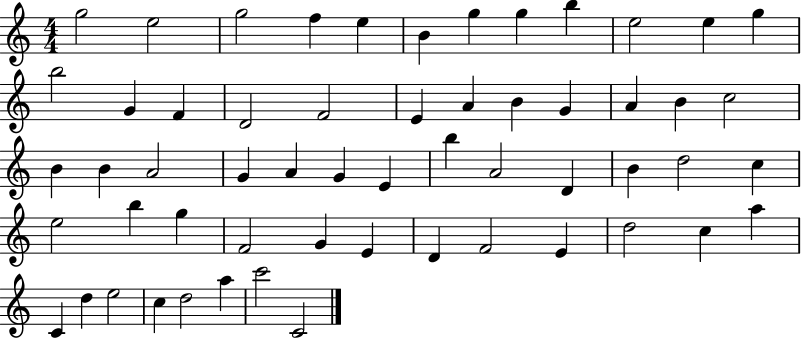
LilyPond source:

{
  \clef treble
  \numericTimeSignature
  \time 4/4
  \key c \major
  g''2 e''2 | g''2 f''4 e''4 | b'4 g''4 g''4 b''4 | e''2 e''4 g''4 | \break b''2 g'4 f'4 | d'2 f'2 | e'4 a'4 b'4 g'4 | a'4 b'4 c''2 | \break b'4 b'4 a'2 | g'4 a'4 g'4 e'4 | b''4 a'2 d'4 | b'4 d''2 c''4 | \break e''2 b''4 g''4 | f'2 g'4 e'4 | d'4 f'2 e'4 | d''2 c''4 a''4 | \break c'4 d''4 e''2 | c''4 d''2 a''4 | c'''2 c'2 | \bar "|."
}